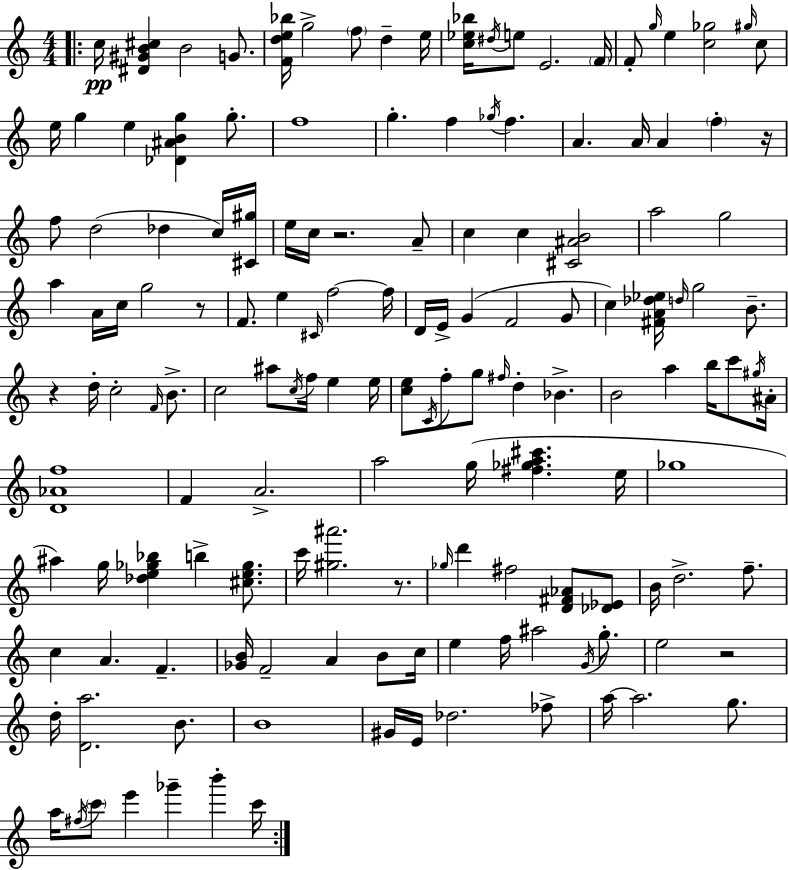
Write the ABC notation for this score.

X:1
T:
M:4/4
L:1/8
K:Am
|: !pp!c/2 [^D^GB^c]2 B4 =G3/2 | [Fde_b]/2 !accent!g4 f !tenuto!d2 e/2 | [c_e_b]/2 {/^d/2} =e =E6 F/2 | .F {g/2} e2 [c_g]4 {^g/2} c |
e/2 g2 e2 [_D^ABg]2 .g3/2 | f8 | .g3 f2 {/_g/2} f3 | A3 A/2 A2 .f2 z/2 |
f (d4 _d2 c/2) [^C^g]/2 | e/2 c/2 z6 !tenuto!A | c2 c2 [^C^AB]4 | a4 g4 |
a2 A/2 c/2 g4 z | F3/2 e2 {^C/2} f4- f/2 | D/2 !accent!E/2 (G2 F4 G | c2) [^FA_d_e]/2 {=d/2} g4 !tenuto!B3/2 |
z2 .d/2 .c4 {F/2} !accent!B3/2 | c4 ^a {/c/2} f/2 e2 e/2 | [ce] {/C/2} .f g {^f/2} .d2 !accent!_B3 | B4 a2 b/2 c' {/^g/2} .^A/2 |
[D_Af]8 | F2 !accent!A6 | a4 (g/2 [^f_ga^c']3 e/2 | _g8 |
^a2) g/2 [_de_g_b]2 !accent!=b2 [^ce_g]3/2 | c'/2 [^g^a']6 z3/2 | {_g/2} d'2 ^f4 [D^F_A] [_D_E] | B/2 !accent!d6 !tenuto!f3/2 |
c2 A3 !tenuto!F3 | [_GB]/2 !tenuto!F4 A2 B c/2 | e2 f/2 ^a4 {/G/2} .g3/2 | e4 z4 |
.d/2 [Da]6 B3/2 | B8 | ^G/2 E/2 _d6 !accent!_f | a/2- a6 g3/2 |
a/2 {/^f/2} c' e'2 !tenuto!_g'2 .b'2 c'/2 :|